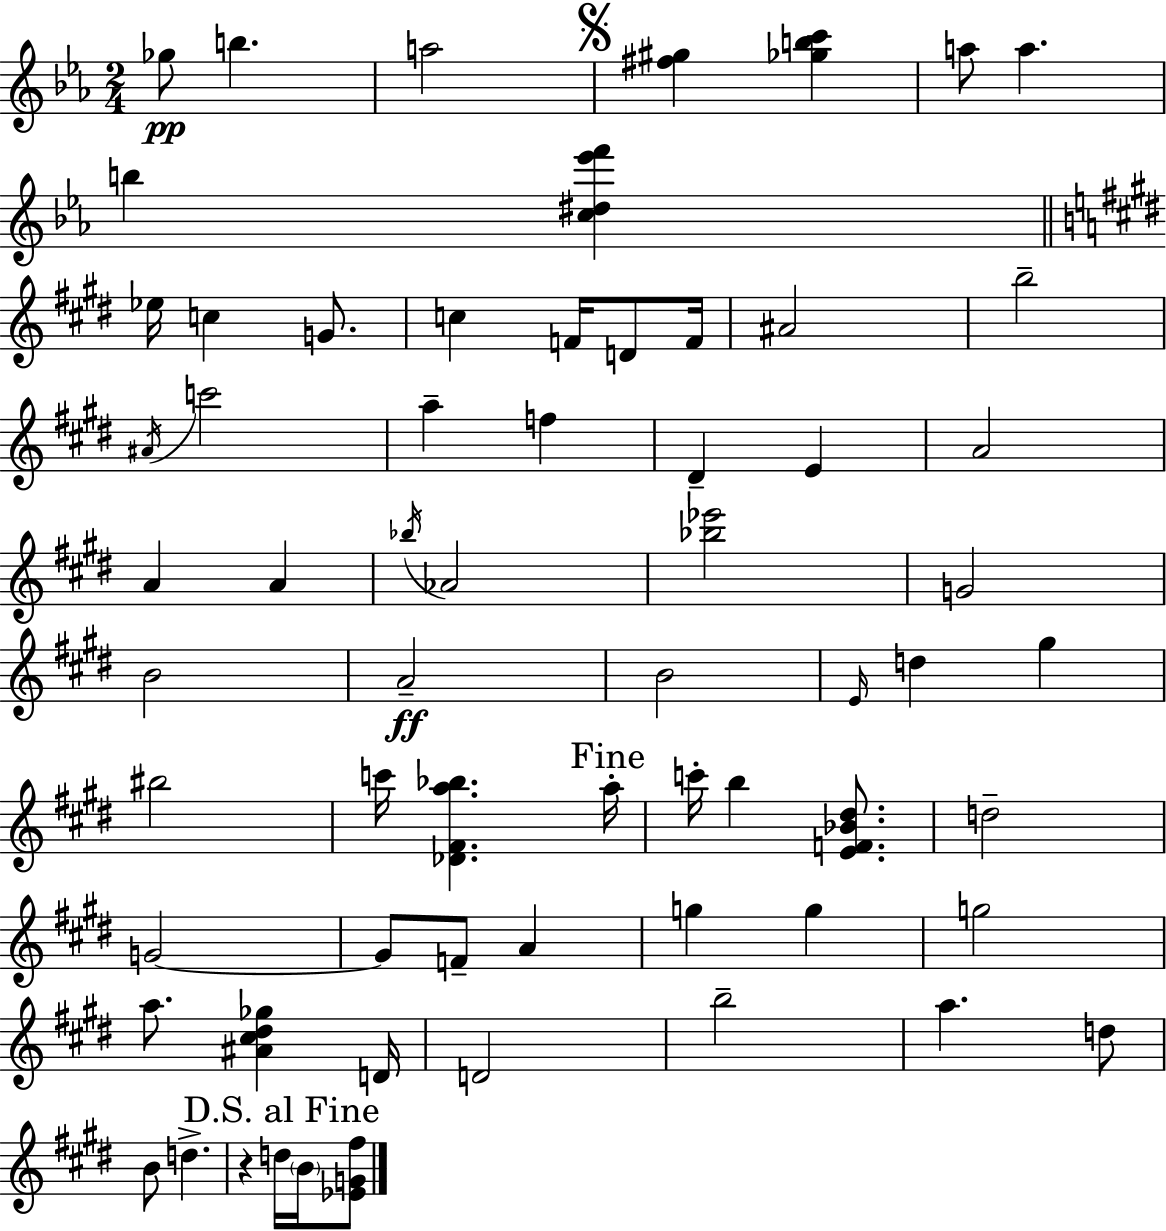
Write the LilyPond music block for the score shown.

{
  \clef treble
  \numericTimeSignature
  \time 2/4
  \key ees \major
  ges''8\pp b''4. | a''2 | \mark \markup { \musicglyph "scripts.segno" } <fis'' gis''>4 <ges'' b'' c'''>4 | a''8 a''4. | \break b''4 <c'' dis'' ees''' f'''>4 | \bar "||" \break \key e \major ees''16 c''4 g'8. | c''4 f'16 d'8 f'16 | ais'2 | b''2-- | \break \acciaccatura { ais'16 } c'''2 | a''4-- f''4 | dis'4-- e'4 | a'2 | \break a'4 a'4 | \acciaccatura { bes''16 } aes'2 | <bes'' ees'''>2 | g'2 | \break b'2 | a'2--\ff | b'2 | \grace { e'16 } d''4 gis''4 | \break bis''2 | c'''16 <des' fis' a'' bes''>4. a''16-. | \once \override Score.RehearsalMark.break-visibility = #begin-of-line-invisible \once \override Score.RehearsalMark.self-alignment-X = #RIGHT \mark "Fine" c'''16-. b''4 <e' f' bes' dis''>8. | d''2-- | \break g'2~ | g'8 f'8-- a'4 | g''4 g''4 | g''2 | \break a''8. <ais' cis'' dis'' ges''>4 d'16 | d'2 | b''2-- | a''4. d''8 | \break b'8 d''4.-> | r4 d''16 \parenthesize b'16 <ees' g' fis''>8 | \once \override Score.RehearsalMark.break-visibility = #begin-of-line-invisible \once \override Score.RehearsalMark.self-alignment-X = #RIGHT \mark "D.S. al Fine" \bar "|."
}